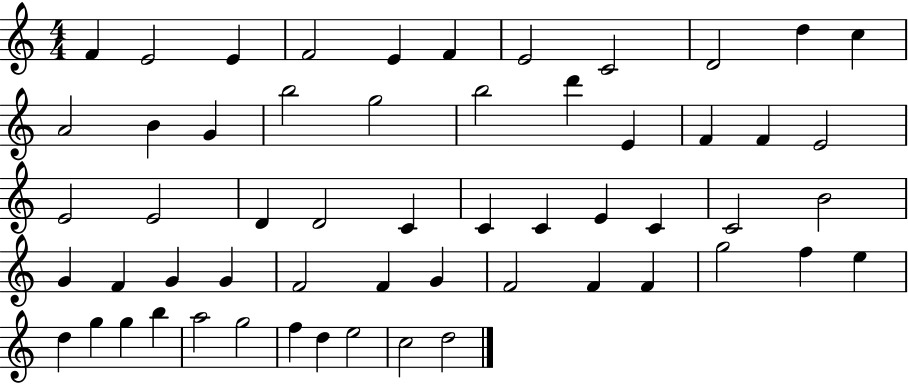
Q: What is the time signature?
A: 4/4